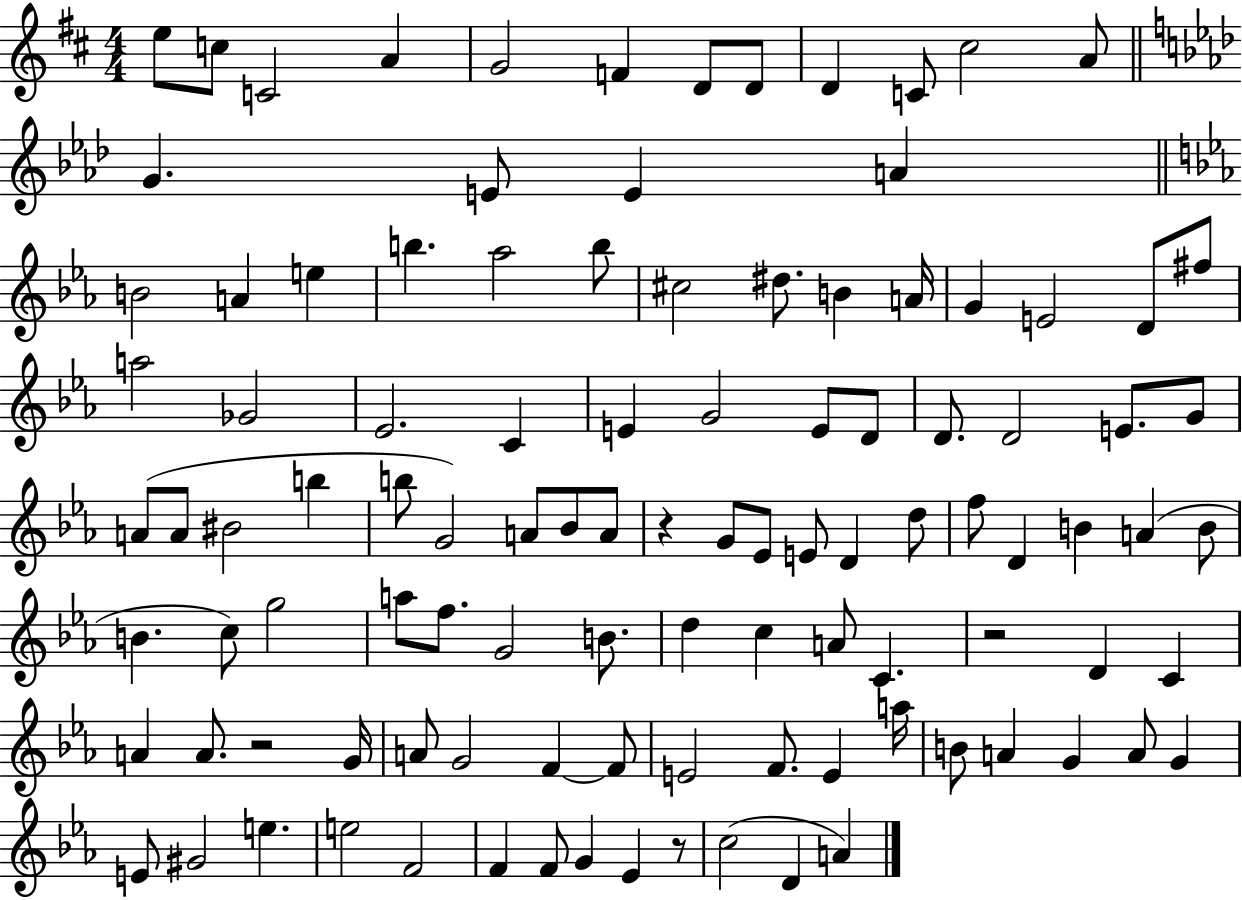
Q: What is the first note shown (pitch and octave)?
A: E5